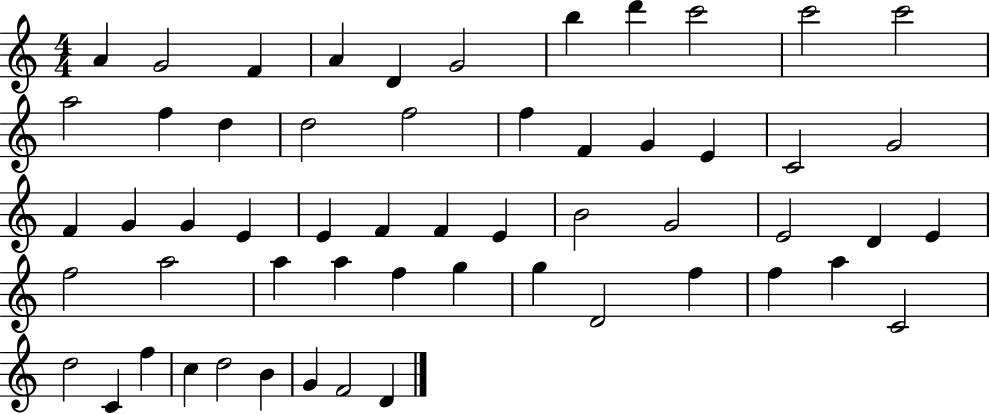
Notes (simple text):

A4/q G4/h F4/q A4/q D4/q G4/h B5/q D6/q C6/h C6/h C6/h A5/h F5/q D5/q D5/h F5/h F5/q F4/q G4/q E4/q C4/h G4/h F4/q G4/q G4/q E4/q E4/q F4/q F4/q E4/q B4/h G4/h E4/h D4/q E4/q F5/h A5/h A5/q A5/q F5/q G5/q G5/q D4/h F5/q F5/q A5/q C4/h D5/h C4/q F5/q C5/q D5/h B4/q G4/q F4/h D4/q